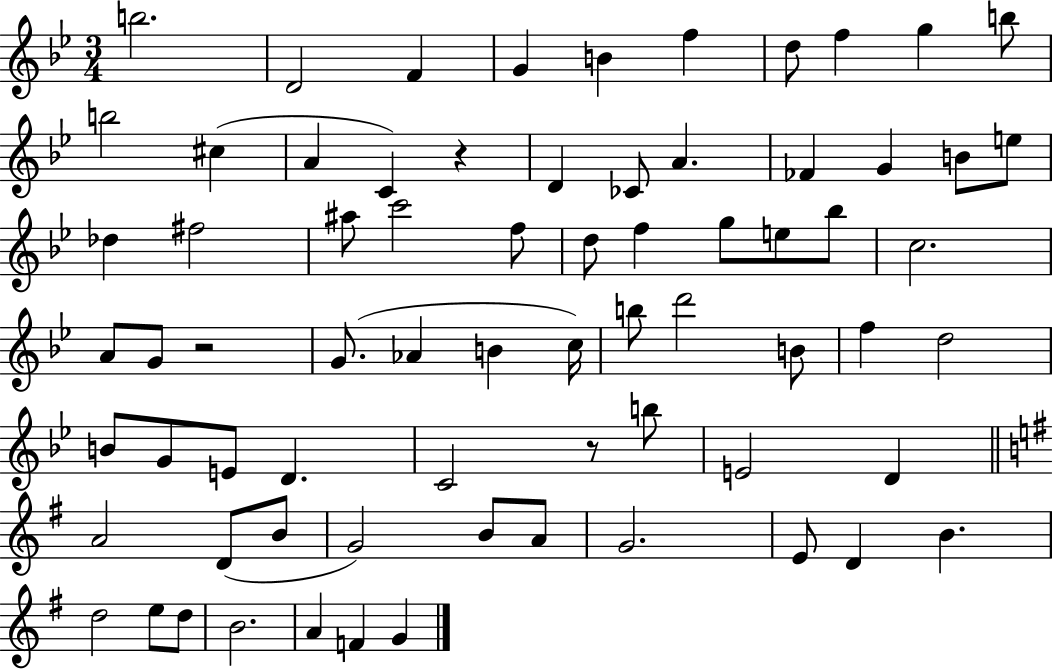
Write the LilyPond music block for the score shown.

{
  \clef treble
  \numericTimeSignature
  \time 3/4
  \key bes \major
  b''2. | d'2 f'4 | g'4 b'4 f''4 | d''8 f''4 g''4 b''8 | \break b''2 cis''4( | a'4 c'4) r4 | d'4 ces'8 a'4. | fes'4 g'4 b'8 e''8 | \break des''4 fis''2 | ais''8 c'''2 f''8 | d''8 f''4 g''8 e''8 bes''8 | c''2. | \break a'8 g'8 r2 | g'8.( aes'4 b'4 c''16) | b''8 d'''2 b'8 | f''4 d''2 | \break b'8 g'8 e'8 d'4. | c'2 r8 b''8 | e'2 d'4 | \bar "||" \break \key g \major a'2 d'8( b'8 | g'2) b'8 a'8 | g'2. | e'8 d'4 b'4. | \break d''2 e''8 d''8 | b'2. | a'4 f'4 g'4 | \bar "|."
}